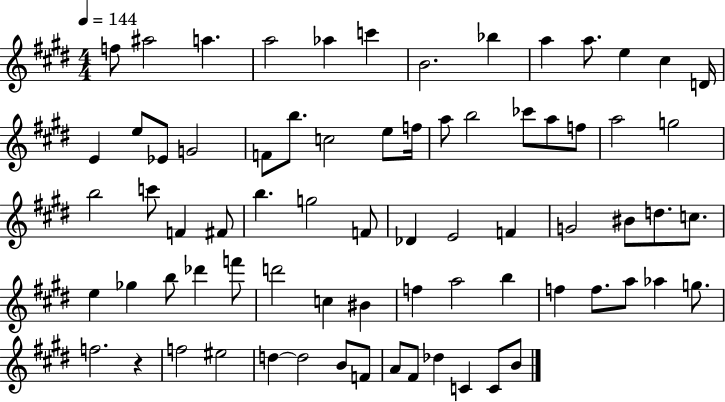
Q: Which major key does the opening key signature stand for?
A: E major